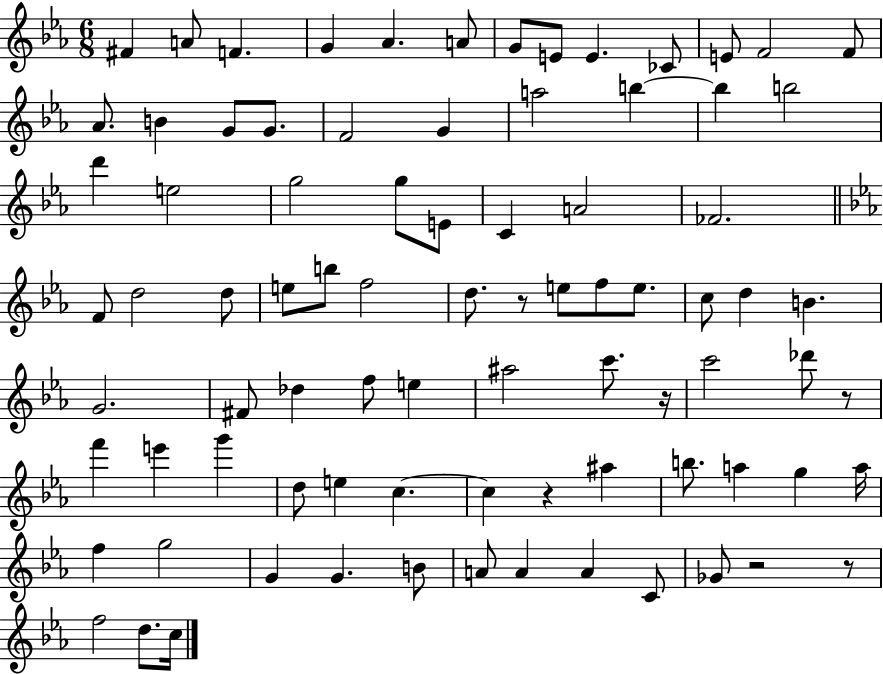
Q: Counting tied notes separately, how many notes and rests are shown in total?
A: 84